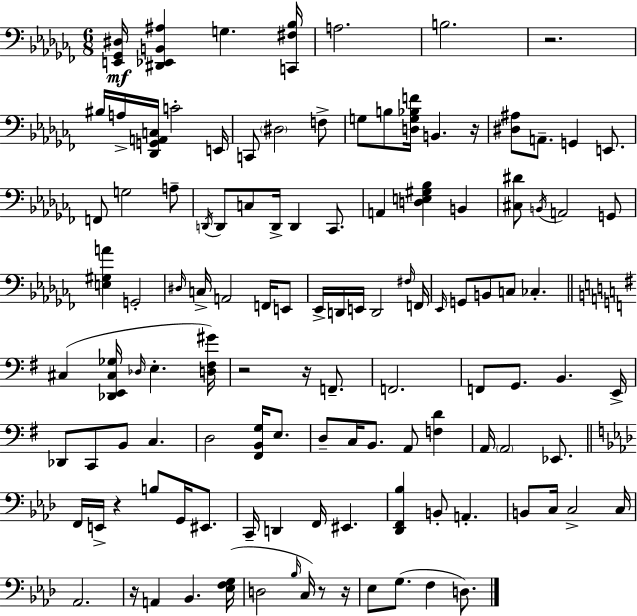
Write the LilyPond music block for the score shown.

{
  \clef bass
  \numericTimeSignature
  \time 6/8
  \key aes \minor
  <e, ges, dis>16\mf <dis, ees, b, ais>4 g4. <c, fis bes>16 | a2. | b2. | r2. | \break bis16 a16-> <des, g, a, c>16 c'2-. e,16 | c,8 \parenthesize dis2 f8-> | g8 b8 <d g bes f'>16 b,4. r16 | <dis ais>8 a,8.-- g,4 e,8. | \break f,8 g2 a8-- | \acciaccatura { d,16 } d,8 c8 d,16-> d,4 ces,8. | a,4 <d e gis bes>4 b,4 | <cis dis'>8 \acciaccatura { b,16 } a,2 g,8 | \break <e gis a'>4 g,2-. | \grace { dis16 } c16-> a,2 f,16 e,8 | ees,16-> d,16 e,16 d,2 \grace { fis16 } f,16 | \grace { ees,16 } g,8 b,8 c8 ces4.-. | \break \bar "||" \break \key g \major cis4( <des, e, cis ges>16 \grace { des16 } e4.-. <d fis gis'>16) | r2 r16 f,8.-- | f,2. | f,8 g,8. b,4. e,16-> | \break des,8 c,8 b,8 c4. | d2 <fis, b, g>16 e8. | d8-- c16 b,8. a,8 <f d'>4 | a,16 \parenthesize a,2 ees,8. | \break \bar "||" \break \key aes \major f,16 e,16-> r4 b8 g,16 eis,8. | c,16-- d,4 f,16 eis,4. | <des, f, bes>4 b,8-. a,4.-. | b,8 c16 c2-> c16 | \break aes,2. | r16 a,4 bes,4. <ees f g>16( | d2 \grace { bes16 } c16) r8 r16 | ees8 g8.( f4 d8.) | \break \bar "|."
}